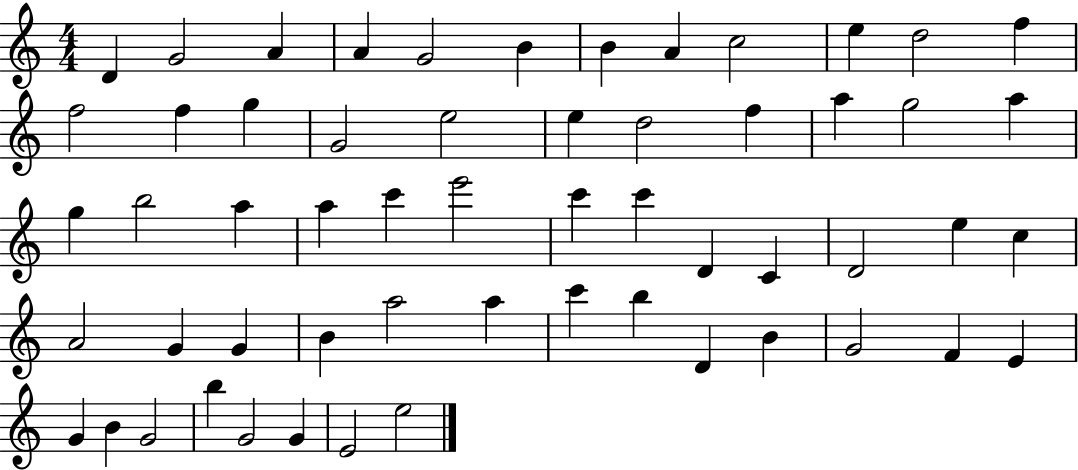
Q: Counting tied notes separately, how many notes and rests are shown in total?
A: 57